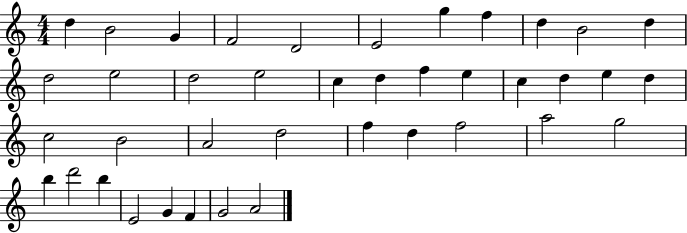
X:1
T:
M:4/4
L:1/8
K:C
d2 B4 G2 | F4 D4 | E4 g2 f2 | d2 B4 d2 |
d4 e4 | d4 e4 | c2 d2 f2 e2 | c2 d2 e2 d2 |
c4 B4 | A4 d4 | f2 d2 f4 | a4 g4 |
b2 d'4 b2 | E4 G2 F2 | G4 A4 |]